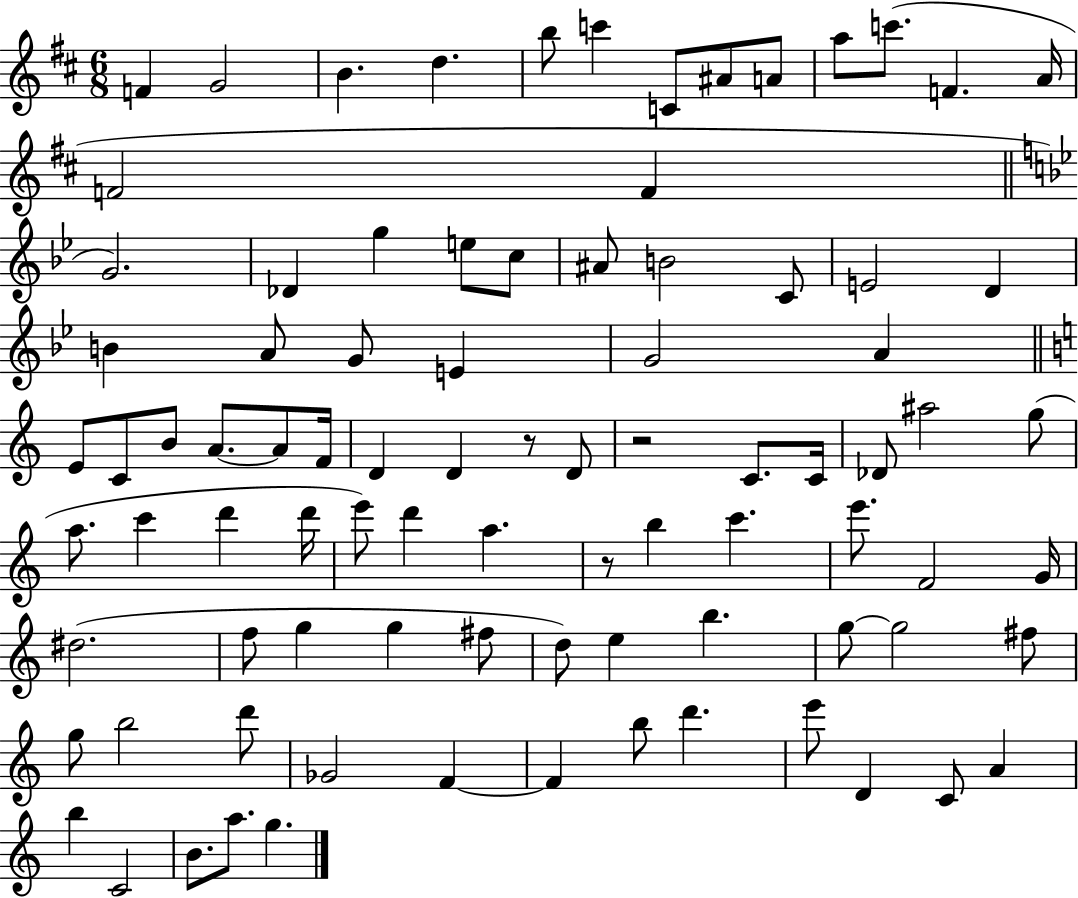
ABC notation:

X:1
T:
M:6/8
L:1/8
K:D
=F2 G4 | B3 d3 | b =c'2 =C ^A =A | a (=c'3/2 =F3 A/2 |
=F4 =F2 ||
K:Gm
G6) | _D2 g2 =e c | ^A =B4 C | =E4 D2 |
=B2 A G =E2 | G4 A2 ||
K:Am
E C B A3/2- A F/2 | D2 D2 z D | z4 C3/2 C/2 | _D ^a4 (g |
a3/2 c'2 d'2 d'/2 | e') d'2 a3 | z b2 c'3 | e'3/2 F4 G/2 |
(^d6 | f g2 g2 ^f | d) e2 b3 | g- g4 ^f |
g b4 d' | _G4 F2- | F2 b d'3 | e' D2 C A2 |
b2 C4 | B3/2 a3/2 g3 |]